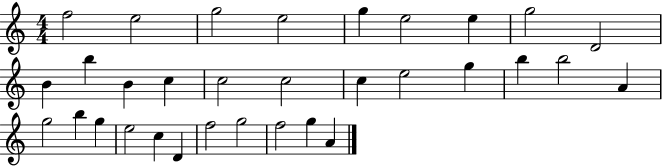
{
  \clef treble
  \numericTimeSignature
  \time 4/4
  \key c \major
  f''2 e''2 | g''2 e''2 | g''4 e''2 e''4 | g''2 d'2 | \break b'4 b''4 b'4 c''4 | c''2 c''2 | c''4 e''2 g''4 | b''4 b''2 a'4 | \break g''2 b''4 g''4 | e''2 c''4 d'4 | f''2 g''2 | f''2 g''4 a'4 | \break \bar "|."
}